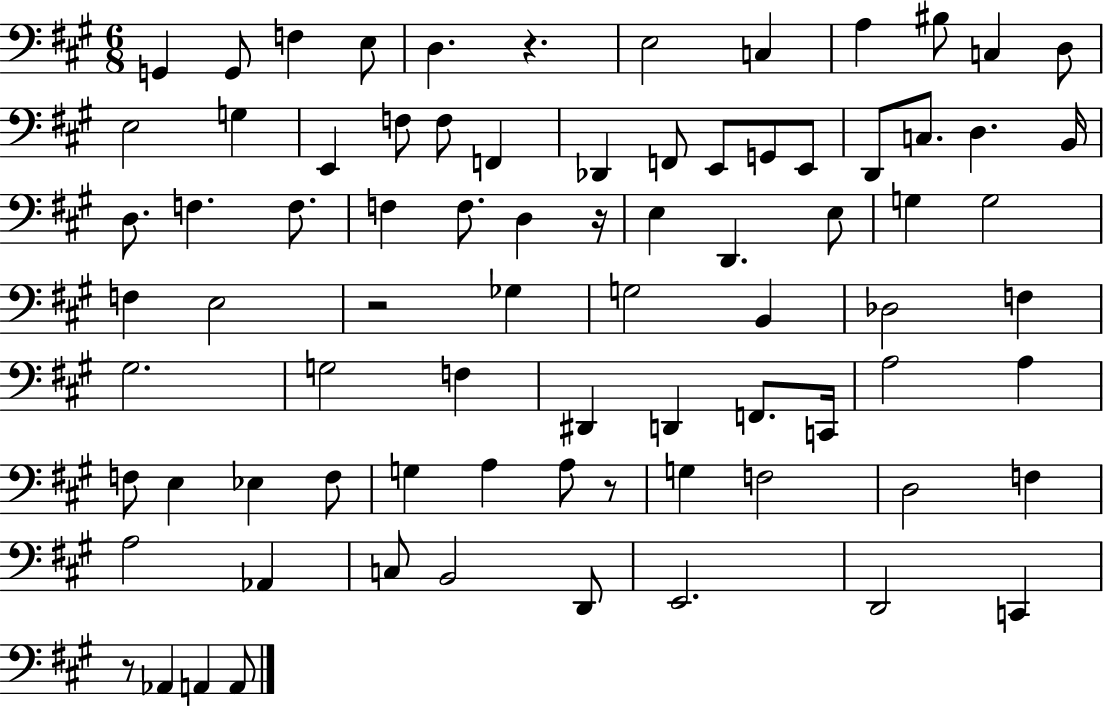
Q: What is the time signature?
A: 6/8